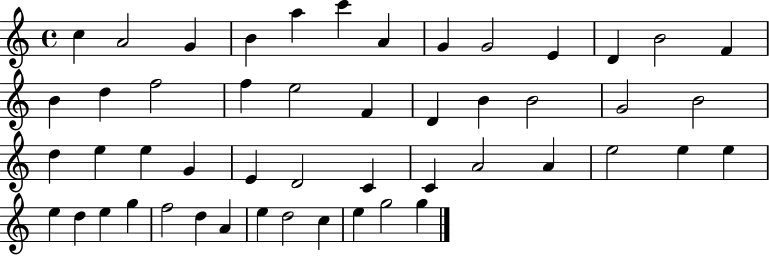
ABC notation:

X:1
T:
M:C
L:1/8
K:C
c2 A4 G2 | B2 a2 c'2 A2 | G2 G4 E2 | D2 B4 F2 |
B2 d2 f4 | f2 e4 F2 | D2 B2 B4 | G4 B4 |
d2 e2 e2 G2 | E2 D4 C2 | C2 A4 A2 | e4 e2 e2 |
e2 d2 e2 g2 | f4 d2 A2 | e2 d4 c2 | e2 g4 g2 |]